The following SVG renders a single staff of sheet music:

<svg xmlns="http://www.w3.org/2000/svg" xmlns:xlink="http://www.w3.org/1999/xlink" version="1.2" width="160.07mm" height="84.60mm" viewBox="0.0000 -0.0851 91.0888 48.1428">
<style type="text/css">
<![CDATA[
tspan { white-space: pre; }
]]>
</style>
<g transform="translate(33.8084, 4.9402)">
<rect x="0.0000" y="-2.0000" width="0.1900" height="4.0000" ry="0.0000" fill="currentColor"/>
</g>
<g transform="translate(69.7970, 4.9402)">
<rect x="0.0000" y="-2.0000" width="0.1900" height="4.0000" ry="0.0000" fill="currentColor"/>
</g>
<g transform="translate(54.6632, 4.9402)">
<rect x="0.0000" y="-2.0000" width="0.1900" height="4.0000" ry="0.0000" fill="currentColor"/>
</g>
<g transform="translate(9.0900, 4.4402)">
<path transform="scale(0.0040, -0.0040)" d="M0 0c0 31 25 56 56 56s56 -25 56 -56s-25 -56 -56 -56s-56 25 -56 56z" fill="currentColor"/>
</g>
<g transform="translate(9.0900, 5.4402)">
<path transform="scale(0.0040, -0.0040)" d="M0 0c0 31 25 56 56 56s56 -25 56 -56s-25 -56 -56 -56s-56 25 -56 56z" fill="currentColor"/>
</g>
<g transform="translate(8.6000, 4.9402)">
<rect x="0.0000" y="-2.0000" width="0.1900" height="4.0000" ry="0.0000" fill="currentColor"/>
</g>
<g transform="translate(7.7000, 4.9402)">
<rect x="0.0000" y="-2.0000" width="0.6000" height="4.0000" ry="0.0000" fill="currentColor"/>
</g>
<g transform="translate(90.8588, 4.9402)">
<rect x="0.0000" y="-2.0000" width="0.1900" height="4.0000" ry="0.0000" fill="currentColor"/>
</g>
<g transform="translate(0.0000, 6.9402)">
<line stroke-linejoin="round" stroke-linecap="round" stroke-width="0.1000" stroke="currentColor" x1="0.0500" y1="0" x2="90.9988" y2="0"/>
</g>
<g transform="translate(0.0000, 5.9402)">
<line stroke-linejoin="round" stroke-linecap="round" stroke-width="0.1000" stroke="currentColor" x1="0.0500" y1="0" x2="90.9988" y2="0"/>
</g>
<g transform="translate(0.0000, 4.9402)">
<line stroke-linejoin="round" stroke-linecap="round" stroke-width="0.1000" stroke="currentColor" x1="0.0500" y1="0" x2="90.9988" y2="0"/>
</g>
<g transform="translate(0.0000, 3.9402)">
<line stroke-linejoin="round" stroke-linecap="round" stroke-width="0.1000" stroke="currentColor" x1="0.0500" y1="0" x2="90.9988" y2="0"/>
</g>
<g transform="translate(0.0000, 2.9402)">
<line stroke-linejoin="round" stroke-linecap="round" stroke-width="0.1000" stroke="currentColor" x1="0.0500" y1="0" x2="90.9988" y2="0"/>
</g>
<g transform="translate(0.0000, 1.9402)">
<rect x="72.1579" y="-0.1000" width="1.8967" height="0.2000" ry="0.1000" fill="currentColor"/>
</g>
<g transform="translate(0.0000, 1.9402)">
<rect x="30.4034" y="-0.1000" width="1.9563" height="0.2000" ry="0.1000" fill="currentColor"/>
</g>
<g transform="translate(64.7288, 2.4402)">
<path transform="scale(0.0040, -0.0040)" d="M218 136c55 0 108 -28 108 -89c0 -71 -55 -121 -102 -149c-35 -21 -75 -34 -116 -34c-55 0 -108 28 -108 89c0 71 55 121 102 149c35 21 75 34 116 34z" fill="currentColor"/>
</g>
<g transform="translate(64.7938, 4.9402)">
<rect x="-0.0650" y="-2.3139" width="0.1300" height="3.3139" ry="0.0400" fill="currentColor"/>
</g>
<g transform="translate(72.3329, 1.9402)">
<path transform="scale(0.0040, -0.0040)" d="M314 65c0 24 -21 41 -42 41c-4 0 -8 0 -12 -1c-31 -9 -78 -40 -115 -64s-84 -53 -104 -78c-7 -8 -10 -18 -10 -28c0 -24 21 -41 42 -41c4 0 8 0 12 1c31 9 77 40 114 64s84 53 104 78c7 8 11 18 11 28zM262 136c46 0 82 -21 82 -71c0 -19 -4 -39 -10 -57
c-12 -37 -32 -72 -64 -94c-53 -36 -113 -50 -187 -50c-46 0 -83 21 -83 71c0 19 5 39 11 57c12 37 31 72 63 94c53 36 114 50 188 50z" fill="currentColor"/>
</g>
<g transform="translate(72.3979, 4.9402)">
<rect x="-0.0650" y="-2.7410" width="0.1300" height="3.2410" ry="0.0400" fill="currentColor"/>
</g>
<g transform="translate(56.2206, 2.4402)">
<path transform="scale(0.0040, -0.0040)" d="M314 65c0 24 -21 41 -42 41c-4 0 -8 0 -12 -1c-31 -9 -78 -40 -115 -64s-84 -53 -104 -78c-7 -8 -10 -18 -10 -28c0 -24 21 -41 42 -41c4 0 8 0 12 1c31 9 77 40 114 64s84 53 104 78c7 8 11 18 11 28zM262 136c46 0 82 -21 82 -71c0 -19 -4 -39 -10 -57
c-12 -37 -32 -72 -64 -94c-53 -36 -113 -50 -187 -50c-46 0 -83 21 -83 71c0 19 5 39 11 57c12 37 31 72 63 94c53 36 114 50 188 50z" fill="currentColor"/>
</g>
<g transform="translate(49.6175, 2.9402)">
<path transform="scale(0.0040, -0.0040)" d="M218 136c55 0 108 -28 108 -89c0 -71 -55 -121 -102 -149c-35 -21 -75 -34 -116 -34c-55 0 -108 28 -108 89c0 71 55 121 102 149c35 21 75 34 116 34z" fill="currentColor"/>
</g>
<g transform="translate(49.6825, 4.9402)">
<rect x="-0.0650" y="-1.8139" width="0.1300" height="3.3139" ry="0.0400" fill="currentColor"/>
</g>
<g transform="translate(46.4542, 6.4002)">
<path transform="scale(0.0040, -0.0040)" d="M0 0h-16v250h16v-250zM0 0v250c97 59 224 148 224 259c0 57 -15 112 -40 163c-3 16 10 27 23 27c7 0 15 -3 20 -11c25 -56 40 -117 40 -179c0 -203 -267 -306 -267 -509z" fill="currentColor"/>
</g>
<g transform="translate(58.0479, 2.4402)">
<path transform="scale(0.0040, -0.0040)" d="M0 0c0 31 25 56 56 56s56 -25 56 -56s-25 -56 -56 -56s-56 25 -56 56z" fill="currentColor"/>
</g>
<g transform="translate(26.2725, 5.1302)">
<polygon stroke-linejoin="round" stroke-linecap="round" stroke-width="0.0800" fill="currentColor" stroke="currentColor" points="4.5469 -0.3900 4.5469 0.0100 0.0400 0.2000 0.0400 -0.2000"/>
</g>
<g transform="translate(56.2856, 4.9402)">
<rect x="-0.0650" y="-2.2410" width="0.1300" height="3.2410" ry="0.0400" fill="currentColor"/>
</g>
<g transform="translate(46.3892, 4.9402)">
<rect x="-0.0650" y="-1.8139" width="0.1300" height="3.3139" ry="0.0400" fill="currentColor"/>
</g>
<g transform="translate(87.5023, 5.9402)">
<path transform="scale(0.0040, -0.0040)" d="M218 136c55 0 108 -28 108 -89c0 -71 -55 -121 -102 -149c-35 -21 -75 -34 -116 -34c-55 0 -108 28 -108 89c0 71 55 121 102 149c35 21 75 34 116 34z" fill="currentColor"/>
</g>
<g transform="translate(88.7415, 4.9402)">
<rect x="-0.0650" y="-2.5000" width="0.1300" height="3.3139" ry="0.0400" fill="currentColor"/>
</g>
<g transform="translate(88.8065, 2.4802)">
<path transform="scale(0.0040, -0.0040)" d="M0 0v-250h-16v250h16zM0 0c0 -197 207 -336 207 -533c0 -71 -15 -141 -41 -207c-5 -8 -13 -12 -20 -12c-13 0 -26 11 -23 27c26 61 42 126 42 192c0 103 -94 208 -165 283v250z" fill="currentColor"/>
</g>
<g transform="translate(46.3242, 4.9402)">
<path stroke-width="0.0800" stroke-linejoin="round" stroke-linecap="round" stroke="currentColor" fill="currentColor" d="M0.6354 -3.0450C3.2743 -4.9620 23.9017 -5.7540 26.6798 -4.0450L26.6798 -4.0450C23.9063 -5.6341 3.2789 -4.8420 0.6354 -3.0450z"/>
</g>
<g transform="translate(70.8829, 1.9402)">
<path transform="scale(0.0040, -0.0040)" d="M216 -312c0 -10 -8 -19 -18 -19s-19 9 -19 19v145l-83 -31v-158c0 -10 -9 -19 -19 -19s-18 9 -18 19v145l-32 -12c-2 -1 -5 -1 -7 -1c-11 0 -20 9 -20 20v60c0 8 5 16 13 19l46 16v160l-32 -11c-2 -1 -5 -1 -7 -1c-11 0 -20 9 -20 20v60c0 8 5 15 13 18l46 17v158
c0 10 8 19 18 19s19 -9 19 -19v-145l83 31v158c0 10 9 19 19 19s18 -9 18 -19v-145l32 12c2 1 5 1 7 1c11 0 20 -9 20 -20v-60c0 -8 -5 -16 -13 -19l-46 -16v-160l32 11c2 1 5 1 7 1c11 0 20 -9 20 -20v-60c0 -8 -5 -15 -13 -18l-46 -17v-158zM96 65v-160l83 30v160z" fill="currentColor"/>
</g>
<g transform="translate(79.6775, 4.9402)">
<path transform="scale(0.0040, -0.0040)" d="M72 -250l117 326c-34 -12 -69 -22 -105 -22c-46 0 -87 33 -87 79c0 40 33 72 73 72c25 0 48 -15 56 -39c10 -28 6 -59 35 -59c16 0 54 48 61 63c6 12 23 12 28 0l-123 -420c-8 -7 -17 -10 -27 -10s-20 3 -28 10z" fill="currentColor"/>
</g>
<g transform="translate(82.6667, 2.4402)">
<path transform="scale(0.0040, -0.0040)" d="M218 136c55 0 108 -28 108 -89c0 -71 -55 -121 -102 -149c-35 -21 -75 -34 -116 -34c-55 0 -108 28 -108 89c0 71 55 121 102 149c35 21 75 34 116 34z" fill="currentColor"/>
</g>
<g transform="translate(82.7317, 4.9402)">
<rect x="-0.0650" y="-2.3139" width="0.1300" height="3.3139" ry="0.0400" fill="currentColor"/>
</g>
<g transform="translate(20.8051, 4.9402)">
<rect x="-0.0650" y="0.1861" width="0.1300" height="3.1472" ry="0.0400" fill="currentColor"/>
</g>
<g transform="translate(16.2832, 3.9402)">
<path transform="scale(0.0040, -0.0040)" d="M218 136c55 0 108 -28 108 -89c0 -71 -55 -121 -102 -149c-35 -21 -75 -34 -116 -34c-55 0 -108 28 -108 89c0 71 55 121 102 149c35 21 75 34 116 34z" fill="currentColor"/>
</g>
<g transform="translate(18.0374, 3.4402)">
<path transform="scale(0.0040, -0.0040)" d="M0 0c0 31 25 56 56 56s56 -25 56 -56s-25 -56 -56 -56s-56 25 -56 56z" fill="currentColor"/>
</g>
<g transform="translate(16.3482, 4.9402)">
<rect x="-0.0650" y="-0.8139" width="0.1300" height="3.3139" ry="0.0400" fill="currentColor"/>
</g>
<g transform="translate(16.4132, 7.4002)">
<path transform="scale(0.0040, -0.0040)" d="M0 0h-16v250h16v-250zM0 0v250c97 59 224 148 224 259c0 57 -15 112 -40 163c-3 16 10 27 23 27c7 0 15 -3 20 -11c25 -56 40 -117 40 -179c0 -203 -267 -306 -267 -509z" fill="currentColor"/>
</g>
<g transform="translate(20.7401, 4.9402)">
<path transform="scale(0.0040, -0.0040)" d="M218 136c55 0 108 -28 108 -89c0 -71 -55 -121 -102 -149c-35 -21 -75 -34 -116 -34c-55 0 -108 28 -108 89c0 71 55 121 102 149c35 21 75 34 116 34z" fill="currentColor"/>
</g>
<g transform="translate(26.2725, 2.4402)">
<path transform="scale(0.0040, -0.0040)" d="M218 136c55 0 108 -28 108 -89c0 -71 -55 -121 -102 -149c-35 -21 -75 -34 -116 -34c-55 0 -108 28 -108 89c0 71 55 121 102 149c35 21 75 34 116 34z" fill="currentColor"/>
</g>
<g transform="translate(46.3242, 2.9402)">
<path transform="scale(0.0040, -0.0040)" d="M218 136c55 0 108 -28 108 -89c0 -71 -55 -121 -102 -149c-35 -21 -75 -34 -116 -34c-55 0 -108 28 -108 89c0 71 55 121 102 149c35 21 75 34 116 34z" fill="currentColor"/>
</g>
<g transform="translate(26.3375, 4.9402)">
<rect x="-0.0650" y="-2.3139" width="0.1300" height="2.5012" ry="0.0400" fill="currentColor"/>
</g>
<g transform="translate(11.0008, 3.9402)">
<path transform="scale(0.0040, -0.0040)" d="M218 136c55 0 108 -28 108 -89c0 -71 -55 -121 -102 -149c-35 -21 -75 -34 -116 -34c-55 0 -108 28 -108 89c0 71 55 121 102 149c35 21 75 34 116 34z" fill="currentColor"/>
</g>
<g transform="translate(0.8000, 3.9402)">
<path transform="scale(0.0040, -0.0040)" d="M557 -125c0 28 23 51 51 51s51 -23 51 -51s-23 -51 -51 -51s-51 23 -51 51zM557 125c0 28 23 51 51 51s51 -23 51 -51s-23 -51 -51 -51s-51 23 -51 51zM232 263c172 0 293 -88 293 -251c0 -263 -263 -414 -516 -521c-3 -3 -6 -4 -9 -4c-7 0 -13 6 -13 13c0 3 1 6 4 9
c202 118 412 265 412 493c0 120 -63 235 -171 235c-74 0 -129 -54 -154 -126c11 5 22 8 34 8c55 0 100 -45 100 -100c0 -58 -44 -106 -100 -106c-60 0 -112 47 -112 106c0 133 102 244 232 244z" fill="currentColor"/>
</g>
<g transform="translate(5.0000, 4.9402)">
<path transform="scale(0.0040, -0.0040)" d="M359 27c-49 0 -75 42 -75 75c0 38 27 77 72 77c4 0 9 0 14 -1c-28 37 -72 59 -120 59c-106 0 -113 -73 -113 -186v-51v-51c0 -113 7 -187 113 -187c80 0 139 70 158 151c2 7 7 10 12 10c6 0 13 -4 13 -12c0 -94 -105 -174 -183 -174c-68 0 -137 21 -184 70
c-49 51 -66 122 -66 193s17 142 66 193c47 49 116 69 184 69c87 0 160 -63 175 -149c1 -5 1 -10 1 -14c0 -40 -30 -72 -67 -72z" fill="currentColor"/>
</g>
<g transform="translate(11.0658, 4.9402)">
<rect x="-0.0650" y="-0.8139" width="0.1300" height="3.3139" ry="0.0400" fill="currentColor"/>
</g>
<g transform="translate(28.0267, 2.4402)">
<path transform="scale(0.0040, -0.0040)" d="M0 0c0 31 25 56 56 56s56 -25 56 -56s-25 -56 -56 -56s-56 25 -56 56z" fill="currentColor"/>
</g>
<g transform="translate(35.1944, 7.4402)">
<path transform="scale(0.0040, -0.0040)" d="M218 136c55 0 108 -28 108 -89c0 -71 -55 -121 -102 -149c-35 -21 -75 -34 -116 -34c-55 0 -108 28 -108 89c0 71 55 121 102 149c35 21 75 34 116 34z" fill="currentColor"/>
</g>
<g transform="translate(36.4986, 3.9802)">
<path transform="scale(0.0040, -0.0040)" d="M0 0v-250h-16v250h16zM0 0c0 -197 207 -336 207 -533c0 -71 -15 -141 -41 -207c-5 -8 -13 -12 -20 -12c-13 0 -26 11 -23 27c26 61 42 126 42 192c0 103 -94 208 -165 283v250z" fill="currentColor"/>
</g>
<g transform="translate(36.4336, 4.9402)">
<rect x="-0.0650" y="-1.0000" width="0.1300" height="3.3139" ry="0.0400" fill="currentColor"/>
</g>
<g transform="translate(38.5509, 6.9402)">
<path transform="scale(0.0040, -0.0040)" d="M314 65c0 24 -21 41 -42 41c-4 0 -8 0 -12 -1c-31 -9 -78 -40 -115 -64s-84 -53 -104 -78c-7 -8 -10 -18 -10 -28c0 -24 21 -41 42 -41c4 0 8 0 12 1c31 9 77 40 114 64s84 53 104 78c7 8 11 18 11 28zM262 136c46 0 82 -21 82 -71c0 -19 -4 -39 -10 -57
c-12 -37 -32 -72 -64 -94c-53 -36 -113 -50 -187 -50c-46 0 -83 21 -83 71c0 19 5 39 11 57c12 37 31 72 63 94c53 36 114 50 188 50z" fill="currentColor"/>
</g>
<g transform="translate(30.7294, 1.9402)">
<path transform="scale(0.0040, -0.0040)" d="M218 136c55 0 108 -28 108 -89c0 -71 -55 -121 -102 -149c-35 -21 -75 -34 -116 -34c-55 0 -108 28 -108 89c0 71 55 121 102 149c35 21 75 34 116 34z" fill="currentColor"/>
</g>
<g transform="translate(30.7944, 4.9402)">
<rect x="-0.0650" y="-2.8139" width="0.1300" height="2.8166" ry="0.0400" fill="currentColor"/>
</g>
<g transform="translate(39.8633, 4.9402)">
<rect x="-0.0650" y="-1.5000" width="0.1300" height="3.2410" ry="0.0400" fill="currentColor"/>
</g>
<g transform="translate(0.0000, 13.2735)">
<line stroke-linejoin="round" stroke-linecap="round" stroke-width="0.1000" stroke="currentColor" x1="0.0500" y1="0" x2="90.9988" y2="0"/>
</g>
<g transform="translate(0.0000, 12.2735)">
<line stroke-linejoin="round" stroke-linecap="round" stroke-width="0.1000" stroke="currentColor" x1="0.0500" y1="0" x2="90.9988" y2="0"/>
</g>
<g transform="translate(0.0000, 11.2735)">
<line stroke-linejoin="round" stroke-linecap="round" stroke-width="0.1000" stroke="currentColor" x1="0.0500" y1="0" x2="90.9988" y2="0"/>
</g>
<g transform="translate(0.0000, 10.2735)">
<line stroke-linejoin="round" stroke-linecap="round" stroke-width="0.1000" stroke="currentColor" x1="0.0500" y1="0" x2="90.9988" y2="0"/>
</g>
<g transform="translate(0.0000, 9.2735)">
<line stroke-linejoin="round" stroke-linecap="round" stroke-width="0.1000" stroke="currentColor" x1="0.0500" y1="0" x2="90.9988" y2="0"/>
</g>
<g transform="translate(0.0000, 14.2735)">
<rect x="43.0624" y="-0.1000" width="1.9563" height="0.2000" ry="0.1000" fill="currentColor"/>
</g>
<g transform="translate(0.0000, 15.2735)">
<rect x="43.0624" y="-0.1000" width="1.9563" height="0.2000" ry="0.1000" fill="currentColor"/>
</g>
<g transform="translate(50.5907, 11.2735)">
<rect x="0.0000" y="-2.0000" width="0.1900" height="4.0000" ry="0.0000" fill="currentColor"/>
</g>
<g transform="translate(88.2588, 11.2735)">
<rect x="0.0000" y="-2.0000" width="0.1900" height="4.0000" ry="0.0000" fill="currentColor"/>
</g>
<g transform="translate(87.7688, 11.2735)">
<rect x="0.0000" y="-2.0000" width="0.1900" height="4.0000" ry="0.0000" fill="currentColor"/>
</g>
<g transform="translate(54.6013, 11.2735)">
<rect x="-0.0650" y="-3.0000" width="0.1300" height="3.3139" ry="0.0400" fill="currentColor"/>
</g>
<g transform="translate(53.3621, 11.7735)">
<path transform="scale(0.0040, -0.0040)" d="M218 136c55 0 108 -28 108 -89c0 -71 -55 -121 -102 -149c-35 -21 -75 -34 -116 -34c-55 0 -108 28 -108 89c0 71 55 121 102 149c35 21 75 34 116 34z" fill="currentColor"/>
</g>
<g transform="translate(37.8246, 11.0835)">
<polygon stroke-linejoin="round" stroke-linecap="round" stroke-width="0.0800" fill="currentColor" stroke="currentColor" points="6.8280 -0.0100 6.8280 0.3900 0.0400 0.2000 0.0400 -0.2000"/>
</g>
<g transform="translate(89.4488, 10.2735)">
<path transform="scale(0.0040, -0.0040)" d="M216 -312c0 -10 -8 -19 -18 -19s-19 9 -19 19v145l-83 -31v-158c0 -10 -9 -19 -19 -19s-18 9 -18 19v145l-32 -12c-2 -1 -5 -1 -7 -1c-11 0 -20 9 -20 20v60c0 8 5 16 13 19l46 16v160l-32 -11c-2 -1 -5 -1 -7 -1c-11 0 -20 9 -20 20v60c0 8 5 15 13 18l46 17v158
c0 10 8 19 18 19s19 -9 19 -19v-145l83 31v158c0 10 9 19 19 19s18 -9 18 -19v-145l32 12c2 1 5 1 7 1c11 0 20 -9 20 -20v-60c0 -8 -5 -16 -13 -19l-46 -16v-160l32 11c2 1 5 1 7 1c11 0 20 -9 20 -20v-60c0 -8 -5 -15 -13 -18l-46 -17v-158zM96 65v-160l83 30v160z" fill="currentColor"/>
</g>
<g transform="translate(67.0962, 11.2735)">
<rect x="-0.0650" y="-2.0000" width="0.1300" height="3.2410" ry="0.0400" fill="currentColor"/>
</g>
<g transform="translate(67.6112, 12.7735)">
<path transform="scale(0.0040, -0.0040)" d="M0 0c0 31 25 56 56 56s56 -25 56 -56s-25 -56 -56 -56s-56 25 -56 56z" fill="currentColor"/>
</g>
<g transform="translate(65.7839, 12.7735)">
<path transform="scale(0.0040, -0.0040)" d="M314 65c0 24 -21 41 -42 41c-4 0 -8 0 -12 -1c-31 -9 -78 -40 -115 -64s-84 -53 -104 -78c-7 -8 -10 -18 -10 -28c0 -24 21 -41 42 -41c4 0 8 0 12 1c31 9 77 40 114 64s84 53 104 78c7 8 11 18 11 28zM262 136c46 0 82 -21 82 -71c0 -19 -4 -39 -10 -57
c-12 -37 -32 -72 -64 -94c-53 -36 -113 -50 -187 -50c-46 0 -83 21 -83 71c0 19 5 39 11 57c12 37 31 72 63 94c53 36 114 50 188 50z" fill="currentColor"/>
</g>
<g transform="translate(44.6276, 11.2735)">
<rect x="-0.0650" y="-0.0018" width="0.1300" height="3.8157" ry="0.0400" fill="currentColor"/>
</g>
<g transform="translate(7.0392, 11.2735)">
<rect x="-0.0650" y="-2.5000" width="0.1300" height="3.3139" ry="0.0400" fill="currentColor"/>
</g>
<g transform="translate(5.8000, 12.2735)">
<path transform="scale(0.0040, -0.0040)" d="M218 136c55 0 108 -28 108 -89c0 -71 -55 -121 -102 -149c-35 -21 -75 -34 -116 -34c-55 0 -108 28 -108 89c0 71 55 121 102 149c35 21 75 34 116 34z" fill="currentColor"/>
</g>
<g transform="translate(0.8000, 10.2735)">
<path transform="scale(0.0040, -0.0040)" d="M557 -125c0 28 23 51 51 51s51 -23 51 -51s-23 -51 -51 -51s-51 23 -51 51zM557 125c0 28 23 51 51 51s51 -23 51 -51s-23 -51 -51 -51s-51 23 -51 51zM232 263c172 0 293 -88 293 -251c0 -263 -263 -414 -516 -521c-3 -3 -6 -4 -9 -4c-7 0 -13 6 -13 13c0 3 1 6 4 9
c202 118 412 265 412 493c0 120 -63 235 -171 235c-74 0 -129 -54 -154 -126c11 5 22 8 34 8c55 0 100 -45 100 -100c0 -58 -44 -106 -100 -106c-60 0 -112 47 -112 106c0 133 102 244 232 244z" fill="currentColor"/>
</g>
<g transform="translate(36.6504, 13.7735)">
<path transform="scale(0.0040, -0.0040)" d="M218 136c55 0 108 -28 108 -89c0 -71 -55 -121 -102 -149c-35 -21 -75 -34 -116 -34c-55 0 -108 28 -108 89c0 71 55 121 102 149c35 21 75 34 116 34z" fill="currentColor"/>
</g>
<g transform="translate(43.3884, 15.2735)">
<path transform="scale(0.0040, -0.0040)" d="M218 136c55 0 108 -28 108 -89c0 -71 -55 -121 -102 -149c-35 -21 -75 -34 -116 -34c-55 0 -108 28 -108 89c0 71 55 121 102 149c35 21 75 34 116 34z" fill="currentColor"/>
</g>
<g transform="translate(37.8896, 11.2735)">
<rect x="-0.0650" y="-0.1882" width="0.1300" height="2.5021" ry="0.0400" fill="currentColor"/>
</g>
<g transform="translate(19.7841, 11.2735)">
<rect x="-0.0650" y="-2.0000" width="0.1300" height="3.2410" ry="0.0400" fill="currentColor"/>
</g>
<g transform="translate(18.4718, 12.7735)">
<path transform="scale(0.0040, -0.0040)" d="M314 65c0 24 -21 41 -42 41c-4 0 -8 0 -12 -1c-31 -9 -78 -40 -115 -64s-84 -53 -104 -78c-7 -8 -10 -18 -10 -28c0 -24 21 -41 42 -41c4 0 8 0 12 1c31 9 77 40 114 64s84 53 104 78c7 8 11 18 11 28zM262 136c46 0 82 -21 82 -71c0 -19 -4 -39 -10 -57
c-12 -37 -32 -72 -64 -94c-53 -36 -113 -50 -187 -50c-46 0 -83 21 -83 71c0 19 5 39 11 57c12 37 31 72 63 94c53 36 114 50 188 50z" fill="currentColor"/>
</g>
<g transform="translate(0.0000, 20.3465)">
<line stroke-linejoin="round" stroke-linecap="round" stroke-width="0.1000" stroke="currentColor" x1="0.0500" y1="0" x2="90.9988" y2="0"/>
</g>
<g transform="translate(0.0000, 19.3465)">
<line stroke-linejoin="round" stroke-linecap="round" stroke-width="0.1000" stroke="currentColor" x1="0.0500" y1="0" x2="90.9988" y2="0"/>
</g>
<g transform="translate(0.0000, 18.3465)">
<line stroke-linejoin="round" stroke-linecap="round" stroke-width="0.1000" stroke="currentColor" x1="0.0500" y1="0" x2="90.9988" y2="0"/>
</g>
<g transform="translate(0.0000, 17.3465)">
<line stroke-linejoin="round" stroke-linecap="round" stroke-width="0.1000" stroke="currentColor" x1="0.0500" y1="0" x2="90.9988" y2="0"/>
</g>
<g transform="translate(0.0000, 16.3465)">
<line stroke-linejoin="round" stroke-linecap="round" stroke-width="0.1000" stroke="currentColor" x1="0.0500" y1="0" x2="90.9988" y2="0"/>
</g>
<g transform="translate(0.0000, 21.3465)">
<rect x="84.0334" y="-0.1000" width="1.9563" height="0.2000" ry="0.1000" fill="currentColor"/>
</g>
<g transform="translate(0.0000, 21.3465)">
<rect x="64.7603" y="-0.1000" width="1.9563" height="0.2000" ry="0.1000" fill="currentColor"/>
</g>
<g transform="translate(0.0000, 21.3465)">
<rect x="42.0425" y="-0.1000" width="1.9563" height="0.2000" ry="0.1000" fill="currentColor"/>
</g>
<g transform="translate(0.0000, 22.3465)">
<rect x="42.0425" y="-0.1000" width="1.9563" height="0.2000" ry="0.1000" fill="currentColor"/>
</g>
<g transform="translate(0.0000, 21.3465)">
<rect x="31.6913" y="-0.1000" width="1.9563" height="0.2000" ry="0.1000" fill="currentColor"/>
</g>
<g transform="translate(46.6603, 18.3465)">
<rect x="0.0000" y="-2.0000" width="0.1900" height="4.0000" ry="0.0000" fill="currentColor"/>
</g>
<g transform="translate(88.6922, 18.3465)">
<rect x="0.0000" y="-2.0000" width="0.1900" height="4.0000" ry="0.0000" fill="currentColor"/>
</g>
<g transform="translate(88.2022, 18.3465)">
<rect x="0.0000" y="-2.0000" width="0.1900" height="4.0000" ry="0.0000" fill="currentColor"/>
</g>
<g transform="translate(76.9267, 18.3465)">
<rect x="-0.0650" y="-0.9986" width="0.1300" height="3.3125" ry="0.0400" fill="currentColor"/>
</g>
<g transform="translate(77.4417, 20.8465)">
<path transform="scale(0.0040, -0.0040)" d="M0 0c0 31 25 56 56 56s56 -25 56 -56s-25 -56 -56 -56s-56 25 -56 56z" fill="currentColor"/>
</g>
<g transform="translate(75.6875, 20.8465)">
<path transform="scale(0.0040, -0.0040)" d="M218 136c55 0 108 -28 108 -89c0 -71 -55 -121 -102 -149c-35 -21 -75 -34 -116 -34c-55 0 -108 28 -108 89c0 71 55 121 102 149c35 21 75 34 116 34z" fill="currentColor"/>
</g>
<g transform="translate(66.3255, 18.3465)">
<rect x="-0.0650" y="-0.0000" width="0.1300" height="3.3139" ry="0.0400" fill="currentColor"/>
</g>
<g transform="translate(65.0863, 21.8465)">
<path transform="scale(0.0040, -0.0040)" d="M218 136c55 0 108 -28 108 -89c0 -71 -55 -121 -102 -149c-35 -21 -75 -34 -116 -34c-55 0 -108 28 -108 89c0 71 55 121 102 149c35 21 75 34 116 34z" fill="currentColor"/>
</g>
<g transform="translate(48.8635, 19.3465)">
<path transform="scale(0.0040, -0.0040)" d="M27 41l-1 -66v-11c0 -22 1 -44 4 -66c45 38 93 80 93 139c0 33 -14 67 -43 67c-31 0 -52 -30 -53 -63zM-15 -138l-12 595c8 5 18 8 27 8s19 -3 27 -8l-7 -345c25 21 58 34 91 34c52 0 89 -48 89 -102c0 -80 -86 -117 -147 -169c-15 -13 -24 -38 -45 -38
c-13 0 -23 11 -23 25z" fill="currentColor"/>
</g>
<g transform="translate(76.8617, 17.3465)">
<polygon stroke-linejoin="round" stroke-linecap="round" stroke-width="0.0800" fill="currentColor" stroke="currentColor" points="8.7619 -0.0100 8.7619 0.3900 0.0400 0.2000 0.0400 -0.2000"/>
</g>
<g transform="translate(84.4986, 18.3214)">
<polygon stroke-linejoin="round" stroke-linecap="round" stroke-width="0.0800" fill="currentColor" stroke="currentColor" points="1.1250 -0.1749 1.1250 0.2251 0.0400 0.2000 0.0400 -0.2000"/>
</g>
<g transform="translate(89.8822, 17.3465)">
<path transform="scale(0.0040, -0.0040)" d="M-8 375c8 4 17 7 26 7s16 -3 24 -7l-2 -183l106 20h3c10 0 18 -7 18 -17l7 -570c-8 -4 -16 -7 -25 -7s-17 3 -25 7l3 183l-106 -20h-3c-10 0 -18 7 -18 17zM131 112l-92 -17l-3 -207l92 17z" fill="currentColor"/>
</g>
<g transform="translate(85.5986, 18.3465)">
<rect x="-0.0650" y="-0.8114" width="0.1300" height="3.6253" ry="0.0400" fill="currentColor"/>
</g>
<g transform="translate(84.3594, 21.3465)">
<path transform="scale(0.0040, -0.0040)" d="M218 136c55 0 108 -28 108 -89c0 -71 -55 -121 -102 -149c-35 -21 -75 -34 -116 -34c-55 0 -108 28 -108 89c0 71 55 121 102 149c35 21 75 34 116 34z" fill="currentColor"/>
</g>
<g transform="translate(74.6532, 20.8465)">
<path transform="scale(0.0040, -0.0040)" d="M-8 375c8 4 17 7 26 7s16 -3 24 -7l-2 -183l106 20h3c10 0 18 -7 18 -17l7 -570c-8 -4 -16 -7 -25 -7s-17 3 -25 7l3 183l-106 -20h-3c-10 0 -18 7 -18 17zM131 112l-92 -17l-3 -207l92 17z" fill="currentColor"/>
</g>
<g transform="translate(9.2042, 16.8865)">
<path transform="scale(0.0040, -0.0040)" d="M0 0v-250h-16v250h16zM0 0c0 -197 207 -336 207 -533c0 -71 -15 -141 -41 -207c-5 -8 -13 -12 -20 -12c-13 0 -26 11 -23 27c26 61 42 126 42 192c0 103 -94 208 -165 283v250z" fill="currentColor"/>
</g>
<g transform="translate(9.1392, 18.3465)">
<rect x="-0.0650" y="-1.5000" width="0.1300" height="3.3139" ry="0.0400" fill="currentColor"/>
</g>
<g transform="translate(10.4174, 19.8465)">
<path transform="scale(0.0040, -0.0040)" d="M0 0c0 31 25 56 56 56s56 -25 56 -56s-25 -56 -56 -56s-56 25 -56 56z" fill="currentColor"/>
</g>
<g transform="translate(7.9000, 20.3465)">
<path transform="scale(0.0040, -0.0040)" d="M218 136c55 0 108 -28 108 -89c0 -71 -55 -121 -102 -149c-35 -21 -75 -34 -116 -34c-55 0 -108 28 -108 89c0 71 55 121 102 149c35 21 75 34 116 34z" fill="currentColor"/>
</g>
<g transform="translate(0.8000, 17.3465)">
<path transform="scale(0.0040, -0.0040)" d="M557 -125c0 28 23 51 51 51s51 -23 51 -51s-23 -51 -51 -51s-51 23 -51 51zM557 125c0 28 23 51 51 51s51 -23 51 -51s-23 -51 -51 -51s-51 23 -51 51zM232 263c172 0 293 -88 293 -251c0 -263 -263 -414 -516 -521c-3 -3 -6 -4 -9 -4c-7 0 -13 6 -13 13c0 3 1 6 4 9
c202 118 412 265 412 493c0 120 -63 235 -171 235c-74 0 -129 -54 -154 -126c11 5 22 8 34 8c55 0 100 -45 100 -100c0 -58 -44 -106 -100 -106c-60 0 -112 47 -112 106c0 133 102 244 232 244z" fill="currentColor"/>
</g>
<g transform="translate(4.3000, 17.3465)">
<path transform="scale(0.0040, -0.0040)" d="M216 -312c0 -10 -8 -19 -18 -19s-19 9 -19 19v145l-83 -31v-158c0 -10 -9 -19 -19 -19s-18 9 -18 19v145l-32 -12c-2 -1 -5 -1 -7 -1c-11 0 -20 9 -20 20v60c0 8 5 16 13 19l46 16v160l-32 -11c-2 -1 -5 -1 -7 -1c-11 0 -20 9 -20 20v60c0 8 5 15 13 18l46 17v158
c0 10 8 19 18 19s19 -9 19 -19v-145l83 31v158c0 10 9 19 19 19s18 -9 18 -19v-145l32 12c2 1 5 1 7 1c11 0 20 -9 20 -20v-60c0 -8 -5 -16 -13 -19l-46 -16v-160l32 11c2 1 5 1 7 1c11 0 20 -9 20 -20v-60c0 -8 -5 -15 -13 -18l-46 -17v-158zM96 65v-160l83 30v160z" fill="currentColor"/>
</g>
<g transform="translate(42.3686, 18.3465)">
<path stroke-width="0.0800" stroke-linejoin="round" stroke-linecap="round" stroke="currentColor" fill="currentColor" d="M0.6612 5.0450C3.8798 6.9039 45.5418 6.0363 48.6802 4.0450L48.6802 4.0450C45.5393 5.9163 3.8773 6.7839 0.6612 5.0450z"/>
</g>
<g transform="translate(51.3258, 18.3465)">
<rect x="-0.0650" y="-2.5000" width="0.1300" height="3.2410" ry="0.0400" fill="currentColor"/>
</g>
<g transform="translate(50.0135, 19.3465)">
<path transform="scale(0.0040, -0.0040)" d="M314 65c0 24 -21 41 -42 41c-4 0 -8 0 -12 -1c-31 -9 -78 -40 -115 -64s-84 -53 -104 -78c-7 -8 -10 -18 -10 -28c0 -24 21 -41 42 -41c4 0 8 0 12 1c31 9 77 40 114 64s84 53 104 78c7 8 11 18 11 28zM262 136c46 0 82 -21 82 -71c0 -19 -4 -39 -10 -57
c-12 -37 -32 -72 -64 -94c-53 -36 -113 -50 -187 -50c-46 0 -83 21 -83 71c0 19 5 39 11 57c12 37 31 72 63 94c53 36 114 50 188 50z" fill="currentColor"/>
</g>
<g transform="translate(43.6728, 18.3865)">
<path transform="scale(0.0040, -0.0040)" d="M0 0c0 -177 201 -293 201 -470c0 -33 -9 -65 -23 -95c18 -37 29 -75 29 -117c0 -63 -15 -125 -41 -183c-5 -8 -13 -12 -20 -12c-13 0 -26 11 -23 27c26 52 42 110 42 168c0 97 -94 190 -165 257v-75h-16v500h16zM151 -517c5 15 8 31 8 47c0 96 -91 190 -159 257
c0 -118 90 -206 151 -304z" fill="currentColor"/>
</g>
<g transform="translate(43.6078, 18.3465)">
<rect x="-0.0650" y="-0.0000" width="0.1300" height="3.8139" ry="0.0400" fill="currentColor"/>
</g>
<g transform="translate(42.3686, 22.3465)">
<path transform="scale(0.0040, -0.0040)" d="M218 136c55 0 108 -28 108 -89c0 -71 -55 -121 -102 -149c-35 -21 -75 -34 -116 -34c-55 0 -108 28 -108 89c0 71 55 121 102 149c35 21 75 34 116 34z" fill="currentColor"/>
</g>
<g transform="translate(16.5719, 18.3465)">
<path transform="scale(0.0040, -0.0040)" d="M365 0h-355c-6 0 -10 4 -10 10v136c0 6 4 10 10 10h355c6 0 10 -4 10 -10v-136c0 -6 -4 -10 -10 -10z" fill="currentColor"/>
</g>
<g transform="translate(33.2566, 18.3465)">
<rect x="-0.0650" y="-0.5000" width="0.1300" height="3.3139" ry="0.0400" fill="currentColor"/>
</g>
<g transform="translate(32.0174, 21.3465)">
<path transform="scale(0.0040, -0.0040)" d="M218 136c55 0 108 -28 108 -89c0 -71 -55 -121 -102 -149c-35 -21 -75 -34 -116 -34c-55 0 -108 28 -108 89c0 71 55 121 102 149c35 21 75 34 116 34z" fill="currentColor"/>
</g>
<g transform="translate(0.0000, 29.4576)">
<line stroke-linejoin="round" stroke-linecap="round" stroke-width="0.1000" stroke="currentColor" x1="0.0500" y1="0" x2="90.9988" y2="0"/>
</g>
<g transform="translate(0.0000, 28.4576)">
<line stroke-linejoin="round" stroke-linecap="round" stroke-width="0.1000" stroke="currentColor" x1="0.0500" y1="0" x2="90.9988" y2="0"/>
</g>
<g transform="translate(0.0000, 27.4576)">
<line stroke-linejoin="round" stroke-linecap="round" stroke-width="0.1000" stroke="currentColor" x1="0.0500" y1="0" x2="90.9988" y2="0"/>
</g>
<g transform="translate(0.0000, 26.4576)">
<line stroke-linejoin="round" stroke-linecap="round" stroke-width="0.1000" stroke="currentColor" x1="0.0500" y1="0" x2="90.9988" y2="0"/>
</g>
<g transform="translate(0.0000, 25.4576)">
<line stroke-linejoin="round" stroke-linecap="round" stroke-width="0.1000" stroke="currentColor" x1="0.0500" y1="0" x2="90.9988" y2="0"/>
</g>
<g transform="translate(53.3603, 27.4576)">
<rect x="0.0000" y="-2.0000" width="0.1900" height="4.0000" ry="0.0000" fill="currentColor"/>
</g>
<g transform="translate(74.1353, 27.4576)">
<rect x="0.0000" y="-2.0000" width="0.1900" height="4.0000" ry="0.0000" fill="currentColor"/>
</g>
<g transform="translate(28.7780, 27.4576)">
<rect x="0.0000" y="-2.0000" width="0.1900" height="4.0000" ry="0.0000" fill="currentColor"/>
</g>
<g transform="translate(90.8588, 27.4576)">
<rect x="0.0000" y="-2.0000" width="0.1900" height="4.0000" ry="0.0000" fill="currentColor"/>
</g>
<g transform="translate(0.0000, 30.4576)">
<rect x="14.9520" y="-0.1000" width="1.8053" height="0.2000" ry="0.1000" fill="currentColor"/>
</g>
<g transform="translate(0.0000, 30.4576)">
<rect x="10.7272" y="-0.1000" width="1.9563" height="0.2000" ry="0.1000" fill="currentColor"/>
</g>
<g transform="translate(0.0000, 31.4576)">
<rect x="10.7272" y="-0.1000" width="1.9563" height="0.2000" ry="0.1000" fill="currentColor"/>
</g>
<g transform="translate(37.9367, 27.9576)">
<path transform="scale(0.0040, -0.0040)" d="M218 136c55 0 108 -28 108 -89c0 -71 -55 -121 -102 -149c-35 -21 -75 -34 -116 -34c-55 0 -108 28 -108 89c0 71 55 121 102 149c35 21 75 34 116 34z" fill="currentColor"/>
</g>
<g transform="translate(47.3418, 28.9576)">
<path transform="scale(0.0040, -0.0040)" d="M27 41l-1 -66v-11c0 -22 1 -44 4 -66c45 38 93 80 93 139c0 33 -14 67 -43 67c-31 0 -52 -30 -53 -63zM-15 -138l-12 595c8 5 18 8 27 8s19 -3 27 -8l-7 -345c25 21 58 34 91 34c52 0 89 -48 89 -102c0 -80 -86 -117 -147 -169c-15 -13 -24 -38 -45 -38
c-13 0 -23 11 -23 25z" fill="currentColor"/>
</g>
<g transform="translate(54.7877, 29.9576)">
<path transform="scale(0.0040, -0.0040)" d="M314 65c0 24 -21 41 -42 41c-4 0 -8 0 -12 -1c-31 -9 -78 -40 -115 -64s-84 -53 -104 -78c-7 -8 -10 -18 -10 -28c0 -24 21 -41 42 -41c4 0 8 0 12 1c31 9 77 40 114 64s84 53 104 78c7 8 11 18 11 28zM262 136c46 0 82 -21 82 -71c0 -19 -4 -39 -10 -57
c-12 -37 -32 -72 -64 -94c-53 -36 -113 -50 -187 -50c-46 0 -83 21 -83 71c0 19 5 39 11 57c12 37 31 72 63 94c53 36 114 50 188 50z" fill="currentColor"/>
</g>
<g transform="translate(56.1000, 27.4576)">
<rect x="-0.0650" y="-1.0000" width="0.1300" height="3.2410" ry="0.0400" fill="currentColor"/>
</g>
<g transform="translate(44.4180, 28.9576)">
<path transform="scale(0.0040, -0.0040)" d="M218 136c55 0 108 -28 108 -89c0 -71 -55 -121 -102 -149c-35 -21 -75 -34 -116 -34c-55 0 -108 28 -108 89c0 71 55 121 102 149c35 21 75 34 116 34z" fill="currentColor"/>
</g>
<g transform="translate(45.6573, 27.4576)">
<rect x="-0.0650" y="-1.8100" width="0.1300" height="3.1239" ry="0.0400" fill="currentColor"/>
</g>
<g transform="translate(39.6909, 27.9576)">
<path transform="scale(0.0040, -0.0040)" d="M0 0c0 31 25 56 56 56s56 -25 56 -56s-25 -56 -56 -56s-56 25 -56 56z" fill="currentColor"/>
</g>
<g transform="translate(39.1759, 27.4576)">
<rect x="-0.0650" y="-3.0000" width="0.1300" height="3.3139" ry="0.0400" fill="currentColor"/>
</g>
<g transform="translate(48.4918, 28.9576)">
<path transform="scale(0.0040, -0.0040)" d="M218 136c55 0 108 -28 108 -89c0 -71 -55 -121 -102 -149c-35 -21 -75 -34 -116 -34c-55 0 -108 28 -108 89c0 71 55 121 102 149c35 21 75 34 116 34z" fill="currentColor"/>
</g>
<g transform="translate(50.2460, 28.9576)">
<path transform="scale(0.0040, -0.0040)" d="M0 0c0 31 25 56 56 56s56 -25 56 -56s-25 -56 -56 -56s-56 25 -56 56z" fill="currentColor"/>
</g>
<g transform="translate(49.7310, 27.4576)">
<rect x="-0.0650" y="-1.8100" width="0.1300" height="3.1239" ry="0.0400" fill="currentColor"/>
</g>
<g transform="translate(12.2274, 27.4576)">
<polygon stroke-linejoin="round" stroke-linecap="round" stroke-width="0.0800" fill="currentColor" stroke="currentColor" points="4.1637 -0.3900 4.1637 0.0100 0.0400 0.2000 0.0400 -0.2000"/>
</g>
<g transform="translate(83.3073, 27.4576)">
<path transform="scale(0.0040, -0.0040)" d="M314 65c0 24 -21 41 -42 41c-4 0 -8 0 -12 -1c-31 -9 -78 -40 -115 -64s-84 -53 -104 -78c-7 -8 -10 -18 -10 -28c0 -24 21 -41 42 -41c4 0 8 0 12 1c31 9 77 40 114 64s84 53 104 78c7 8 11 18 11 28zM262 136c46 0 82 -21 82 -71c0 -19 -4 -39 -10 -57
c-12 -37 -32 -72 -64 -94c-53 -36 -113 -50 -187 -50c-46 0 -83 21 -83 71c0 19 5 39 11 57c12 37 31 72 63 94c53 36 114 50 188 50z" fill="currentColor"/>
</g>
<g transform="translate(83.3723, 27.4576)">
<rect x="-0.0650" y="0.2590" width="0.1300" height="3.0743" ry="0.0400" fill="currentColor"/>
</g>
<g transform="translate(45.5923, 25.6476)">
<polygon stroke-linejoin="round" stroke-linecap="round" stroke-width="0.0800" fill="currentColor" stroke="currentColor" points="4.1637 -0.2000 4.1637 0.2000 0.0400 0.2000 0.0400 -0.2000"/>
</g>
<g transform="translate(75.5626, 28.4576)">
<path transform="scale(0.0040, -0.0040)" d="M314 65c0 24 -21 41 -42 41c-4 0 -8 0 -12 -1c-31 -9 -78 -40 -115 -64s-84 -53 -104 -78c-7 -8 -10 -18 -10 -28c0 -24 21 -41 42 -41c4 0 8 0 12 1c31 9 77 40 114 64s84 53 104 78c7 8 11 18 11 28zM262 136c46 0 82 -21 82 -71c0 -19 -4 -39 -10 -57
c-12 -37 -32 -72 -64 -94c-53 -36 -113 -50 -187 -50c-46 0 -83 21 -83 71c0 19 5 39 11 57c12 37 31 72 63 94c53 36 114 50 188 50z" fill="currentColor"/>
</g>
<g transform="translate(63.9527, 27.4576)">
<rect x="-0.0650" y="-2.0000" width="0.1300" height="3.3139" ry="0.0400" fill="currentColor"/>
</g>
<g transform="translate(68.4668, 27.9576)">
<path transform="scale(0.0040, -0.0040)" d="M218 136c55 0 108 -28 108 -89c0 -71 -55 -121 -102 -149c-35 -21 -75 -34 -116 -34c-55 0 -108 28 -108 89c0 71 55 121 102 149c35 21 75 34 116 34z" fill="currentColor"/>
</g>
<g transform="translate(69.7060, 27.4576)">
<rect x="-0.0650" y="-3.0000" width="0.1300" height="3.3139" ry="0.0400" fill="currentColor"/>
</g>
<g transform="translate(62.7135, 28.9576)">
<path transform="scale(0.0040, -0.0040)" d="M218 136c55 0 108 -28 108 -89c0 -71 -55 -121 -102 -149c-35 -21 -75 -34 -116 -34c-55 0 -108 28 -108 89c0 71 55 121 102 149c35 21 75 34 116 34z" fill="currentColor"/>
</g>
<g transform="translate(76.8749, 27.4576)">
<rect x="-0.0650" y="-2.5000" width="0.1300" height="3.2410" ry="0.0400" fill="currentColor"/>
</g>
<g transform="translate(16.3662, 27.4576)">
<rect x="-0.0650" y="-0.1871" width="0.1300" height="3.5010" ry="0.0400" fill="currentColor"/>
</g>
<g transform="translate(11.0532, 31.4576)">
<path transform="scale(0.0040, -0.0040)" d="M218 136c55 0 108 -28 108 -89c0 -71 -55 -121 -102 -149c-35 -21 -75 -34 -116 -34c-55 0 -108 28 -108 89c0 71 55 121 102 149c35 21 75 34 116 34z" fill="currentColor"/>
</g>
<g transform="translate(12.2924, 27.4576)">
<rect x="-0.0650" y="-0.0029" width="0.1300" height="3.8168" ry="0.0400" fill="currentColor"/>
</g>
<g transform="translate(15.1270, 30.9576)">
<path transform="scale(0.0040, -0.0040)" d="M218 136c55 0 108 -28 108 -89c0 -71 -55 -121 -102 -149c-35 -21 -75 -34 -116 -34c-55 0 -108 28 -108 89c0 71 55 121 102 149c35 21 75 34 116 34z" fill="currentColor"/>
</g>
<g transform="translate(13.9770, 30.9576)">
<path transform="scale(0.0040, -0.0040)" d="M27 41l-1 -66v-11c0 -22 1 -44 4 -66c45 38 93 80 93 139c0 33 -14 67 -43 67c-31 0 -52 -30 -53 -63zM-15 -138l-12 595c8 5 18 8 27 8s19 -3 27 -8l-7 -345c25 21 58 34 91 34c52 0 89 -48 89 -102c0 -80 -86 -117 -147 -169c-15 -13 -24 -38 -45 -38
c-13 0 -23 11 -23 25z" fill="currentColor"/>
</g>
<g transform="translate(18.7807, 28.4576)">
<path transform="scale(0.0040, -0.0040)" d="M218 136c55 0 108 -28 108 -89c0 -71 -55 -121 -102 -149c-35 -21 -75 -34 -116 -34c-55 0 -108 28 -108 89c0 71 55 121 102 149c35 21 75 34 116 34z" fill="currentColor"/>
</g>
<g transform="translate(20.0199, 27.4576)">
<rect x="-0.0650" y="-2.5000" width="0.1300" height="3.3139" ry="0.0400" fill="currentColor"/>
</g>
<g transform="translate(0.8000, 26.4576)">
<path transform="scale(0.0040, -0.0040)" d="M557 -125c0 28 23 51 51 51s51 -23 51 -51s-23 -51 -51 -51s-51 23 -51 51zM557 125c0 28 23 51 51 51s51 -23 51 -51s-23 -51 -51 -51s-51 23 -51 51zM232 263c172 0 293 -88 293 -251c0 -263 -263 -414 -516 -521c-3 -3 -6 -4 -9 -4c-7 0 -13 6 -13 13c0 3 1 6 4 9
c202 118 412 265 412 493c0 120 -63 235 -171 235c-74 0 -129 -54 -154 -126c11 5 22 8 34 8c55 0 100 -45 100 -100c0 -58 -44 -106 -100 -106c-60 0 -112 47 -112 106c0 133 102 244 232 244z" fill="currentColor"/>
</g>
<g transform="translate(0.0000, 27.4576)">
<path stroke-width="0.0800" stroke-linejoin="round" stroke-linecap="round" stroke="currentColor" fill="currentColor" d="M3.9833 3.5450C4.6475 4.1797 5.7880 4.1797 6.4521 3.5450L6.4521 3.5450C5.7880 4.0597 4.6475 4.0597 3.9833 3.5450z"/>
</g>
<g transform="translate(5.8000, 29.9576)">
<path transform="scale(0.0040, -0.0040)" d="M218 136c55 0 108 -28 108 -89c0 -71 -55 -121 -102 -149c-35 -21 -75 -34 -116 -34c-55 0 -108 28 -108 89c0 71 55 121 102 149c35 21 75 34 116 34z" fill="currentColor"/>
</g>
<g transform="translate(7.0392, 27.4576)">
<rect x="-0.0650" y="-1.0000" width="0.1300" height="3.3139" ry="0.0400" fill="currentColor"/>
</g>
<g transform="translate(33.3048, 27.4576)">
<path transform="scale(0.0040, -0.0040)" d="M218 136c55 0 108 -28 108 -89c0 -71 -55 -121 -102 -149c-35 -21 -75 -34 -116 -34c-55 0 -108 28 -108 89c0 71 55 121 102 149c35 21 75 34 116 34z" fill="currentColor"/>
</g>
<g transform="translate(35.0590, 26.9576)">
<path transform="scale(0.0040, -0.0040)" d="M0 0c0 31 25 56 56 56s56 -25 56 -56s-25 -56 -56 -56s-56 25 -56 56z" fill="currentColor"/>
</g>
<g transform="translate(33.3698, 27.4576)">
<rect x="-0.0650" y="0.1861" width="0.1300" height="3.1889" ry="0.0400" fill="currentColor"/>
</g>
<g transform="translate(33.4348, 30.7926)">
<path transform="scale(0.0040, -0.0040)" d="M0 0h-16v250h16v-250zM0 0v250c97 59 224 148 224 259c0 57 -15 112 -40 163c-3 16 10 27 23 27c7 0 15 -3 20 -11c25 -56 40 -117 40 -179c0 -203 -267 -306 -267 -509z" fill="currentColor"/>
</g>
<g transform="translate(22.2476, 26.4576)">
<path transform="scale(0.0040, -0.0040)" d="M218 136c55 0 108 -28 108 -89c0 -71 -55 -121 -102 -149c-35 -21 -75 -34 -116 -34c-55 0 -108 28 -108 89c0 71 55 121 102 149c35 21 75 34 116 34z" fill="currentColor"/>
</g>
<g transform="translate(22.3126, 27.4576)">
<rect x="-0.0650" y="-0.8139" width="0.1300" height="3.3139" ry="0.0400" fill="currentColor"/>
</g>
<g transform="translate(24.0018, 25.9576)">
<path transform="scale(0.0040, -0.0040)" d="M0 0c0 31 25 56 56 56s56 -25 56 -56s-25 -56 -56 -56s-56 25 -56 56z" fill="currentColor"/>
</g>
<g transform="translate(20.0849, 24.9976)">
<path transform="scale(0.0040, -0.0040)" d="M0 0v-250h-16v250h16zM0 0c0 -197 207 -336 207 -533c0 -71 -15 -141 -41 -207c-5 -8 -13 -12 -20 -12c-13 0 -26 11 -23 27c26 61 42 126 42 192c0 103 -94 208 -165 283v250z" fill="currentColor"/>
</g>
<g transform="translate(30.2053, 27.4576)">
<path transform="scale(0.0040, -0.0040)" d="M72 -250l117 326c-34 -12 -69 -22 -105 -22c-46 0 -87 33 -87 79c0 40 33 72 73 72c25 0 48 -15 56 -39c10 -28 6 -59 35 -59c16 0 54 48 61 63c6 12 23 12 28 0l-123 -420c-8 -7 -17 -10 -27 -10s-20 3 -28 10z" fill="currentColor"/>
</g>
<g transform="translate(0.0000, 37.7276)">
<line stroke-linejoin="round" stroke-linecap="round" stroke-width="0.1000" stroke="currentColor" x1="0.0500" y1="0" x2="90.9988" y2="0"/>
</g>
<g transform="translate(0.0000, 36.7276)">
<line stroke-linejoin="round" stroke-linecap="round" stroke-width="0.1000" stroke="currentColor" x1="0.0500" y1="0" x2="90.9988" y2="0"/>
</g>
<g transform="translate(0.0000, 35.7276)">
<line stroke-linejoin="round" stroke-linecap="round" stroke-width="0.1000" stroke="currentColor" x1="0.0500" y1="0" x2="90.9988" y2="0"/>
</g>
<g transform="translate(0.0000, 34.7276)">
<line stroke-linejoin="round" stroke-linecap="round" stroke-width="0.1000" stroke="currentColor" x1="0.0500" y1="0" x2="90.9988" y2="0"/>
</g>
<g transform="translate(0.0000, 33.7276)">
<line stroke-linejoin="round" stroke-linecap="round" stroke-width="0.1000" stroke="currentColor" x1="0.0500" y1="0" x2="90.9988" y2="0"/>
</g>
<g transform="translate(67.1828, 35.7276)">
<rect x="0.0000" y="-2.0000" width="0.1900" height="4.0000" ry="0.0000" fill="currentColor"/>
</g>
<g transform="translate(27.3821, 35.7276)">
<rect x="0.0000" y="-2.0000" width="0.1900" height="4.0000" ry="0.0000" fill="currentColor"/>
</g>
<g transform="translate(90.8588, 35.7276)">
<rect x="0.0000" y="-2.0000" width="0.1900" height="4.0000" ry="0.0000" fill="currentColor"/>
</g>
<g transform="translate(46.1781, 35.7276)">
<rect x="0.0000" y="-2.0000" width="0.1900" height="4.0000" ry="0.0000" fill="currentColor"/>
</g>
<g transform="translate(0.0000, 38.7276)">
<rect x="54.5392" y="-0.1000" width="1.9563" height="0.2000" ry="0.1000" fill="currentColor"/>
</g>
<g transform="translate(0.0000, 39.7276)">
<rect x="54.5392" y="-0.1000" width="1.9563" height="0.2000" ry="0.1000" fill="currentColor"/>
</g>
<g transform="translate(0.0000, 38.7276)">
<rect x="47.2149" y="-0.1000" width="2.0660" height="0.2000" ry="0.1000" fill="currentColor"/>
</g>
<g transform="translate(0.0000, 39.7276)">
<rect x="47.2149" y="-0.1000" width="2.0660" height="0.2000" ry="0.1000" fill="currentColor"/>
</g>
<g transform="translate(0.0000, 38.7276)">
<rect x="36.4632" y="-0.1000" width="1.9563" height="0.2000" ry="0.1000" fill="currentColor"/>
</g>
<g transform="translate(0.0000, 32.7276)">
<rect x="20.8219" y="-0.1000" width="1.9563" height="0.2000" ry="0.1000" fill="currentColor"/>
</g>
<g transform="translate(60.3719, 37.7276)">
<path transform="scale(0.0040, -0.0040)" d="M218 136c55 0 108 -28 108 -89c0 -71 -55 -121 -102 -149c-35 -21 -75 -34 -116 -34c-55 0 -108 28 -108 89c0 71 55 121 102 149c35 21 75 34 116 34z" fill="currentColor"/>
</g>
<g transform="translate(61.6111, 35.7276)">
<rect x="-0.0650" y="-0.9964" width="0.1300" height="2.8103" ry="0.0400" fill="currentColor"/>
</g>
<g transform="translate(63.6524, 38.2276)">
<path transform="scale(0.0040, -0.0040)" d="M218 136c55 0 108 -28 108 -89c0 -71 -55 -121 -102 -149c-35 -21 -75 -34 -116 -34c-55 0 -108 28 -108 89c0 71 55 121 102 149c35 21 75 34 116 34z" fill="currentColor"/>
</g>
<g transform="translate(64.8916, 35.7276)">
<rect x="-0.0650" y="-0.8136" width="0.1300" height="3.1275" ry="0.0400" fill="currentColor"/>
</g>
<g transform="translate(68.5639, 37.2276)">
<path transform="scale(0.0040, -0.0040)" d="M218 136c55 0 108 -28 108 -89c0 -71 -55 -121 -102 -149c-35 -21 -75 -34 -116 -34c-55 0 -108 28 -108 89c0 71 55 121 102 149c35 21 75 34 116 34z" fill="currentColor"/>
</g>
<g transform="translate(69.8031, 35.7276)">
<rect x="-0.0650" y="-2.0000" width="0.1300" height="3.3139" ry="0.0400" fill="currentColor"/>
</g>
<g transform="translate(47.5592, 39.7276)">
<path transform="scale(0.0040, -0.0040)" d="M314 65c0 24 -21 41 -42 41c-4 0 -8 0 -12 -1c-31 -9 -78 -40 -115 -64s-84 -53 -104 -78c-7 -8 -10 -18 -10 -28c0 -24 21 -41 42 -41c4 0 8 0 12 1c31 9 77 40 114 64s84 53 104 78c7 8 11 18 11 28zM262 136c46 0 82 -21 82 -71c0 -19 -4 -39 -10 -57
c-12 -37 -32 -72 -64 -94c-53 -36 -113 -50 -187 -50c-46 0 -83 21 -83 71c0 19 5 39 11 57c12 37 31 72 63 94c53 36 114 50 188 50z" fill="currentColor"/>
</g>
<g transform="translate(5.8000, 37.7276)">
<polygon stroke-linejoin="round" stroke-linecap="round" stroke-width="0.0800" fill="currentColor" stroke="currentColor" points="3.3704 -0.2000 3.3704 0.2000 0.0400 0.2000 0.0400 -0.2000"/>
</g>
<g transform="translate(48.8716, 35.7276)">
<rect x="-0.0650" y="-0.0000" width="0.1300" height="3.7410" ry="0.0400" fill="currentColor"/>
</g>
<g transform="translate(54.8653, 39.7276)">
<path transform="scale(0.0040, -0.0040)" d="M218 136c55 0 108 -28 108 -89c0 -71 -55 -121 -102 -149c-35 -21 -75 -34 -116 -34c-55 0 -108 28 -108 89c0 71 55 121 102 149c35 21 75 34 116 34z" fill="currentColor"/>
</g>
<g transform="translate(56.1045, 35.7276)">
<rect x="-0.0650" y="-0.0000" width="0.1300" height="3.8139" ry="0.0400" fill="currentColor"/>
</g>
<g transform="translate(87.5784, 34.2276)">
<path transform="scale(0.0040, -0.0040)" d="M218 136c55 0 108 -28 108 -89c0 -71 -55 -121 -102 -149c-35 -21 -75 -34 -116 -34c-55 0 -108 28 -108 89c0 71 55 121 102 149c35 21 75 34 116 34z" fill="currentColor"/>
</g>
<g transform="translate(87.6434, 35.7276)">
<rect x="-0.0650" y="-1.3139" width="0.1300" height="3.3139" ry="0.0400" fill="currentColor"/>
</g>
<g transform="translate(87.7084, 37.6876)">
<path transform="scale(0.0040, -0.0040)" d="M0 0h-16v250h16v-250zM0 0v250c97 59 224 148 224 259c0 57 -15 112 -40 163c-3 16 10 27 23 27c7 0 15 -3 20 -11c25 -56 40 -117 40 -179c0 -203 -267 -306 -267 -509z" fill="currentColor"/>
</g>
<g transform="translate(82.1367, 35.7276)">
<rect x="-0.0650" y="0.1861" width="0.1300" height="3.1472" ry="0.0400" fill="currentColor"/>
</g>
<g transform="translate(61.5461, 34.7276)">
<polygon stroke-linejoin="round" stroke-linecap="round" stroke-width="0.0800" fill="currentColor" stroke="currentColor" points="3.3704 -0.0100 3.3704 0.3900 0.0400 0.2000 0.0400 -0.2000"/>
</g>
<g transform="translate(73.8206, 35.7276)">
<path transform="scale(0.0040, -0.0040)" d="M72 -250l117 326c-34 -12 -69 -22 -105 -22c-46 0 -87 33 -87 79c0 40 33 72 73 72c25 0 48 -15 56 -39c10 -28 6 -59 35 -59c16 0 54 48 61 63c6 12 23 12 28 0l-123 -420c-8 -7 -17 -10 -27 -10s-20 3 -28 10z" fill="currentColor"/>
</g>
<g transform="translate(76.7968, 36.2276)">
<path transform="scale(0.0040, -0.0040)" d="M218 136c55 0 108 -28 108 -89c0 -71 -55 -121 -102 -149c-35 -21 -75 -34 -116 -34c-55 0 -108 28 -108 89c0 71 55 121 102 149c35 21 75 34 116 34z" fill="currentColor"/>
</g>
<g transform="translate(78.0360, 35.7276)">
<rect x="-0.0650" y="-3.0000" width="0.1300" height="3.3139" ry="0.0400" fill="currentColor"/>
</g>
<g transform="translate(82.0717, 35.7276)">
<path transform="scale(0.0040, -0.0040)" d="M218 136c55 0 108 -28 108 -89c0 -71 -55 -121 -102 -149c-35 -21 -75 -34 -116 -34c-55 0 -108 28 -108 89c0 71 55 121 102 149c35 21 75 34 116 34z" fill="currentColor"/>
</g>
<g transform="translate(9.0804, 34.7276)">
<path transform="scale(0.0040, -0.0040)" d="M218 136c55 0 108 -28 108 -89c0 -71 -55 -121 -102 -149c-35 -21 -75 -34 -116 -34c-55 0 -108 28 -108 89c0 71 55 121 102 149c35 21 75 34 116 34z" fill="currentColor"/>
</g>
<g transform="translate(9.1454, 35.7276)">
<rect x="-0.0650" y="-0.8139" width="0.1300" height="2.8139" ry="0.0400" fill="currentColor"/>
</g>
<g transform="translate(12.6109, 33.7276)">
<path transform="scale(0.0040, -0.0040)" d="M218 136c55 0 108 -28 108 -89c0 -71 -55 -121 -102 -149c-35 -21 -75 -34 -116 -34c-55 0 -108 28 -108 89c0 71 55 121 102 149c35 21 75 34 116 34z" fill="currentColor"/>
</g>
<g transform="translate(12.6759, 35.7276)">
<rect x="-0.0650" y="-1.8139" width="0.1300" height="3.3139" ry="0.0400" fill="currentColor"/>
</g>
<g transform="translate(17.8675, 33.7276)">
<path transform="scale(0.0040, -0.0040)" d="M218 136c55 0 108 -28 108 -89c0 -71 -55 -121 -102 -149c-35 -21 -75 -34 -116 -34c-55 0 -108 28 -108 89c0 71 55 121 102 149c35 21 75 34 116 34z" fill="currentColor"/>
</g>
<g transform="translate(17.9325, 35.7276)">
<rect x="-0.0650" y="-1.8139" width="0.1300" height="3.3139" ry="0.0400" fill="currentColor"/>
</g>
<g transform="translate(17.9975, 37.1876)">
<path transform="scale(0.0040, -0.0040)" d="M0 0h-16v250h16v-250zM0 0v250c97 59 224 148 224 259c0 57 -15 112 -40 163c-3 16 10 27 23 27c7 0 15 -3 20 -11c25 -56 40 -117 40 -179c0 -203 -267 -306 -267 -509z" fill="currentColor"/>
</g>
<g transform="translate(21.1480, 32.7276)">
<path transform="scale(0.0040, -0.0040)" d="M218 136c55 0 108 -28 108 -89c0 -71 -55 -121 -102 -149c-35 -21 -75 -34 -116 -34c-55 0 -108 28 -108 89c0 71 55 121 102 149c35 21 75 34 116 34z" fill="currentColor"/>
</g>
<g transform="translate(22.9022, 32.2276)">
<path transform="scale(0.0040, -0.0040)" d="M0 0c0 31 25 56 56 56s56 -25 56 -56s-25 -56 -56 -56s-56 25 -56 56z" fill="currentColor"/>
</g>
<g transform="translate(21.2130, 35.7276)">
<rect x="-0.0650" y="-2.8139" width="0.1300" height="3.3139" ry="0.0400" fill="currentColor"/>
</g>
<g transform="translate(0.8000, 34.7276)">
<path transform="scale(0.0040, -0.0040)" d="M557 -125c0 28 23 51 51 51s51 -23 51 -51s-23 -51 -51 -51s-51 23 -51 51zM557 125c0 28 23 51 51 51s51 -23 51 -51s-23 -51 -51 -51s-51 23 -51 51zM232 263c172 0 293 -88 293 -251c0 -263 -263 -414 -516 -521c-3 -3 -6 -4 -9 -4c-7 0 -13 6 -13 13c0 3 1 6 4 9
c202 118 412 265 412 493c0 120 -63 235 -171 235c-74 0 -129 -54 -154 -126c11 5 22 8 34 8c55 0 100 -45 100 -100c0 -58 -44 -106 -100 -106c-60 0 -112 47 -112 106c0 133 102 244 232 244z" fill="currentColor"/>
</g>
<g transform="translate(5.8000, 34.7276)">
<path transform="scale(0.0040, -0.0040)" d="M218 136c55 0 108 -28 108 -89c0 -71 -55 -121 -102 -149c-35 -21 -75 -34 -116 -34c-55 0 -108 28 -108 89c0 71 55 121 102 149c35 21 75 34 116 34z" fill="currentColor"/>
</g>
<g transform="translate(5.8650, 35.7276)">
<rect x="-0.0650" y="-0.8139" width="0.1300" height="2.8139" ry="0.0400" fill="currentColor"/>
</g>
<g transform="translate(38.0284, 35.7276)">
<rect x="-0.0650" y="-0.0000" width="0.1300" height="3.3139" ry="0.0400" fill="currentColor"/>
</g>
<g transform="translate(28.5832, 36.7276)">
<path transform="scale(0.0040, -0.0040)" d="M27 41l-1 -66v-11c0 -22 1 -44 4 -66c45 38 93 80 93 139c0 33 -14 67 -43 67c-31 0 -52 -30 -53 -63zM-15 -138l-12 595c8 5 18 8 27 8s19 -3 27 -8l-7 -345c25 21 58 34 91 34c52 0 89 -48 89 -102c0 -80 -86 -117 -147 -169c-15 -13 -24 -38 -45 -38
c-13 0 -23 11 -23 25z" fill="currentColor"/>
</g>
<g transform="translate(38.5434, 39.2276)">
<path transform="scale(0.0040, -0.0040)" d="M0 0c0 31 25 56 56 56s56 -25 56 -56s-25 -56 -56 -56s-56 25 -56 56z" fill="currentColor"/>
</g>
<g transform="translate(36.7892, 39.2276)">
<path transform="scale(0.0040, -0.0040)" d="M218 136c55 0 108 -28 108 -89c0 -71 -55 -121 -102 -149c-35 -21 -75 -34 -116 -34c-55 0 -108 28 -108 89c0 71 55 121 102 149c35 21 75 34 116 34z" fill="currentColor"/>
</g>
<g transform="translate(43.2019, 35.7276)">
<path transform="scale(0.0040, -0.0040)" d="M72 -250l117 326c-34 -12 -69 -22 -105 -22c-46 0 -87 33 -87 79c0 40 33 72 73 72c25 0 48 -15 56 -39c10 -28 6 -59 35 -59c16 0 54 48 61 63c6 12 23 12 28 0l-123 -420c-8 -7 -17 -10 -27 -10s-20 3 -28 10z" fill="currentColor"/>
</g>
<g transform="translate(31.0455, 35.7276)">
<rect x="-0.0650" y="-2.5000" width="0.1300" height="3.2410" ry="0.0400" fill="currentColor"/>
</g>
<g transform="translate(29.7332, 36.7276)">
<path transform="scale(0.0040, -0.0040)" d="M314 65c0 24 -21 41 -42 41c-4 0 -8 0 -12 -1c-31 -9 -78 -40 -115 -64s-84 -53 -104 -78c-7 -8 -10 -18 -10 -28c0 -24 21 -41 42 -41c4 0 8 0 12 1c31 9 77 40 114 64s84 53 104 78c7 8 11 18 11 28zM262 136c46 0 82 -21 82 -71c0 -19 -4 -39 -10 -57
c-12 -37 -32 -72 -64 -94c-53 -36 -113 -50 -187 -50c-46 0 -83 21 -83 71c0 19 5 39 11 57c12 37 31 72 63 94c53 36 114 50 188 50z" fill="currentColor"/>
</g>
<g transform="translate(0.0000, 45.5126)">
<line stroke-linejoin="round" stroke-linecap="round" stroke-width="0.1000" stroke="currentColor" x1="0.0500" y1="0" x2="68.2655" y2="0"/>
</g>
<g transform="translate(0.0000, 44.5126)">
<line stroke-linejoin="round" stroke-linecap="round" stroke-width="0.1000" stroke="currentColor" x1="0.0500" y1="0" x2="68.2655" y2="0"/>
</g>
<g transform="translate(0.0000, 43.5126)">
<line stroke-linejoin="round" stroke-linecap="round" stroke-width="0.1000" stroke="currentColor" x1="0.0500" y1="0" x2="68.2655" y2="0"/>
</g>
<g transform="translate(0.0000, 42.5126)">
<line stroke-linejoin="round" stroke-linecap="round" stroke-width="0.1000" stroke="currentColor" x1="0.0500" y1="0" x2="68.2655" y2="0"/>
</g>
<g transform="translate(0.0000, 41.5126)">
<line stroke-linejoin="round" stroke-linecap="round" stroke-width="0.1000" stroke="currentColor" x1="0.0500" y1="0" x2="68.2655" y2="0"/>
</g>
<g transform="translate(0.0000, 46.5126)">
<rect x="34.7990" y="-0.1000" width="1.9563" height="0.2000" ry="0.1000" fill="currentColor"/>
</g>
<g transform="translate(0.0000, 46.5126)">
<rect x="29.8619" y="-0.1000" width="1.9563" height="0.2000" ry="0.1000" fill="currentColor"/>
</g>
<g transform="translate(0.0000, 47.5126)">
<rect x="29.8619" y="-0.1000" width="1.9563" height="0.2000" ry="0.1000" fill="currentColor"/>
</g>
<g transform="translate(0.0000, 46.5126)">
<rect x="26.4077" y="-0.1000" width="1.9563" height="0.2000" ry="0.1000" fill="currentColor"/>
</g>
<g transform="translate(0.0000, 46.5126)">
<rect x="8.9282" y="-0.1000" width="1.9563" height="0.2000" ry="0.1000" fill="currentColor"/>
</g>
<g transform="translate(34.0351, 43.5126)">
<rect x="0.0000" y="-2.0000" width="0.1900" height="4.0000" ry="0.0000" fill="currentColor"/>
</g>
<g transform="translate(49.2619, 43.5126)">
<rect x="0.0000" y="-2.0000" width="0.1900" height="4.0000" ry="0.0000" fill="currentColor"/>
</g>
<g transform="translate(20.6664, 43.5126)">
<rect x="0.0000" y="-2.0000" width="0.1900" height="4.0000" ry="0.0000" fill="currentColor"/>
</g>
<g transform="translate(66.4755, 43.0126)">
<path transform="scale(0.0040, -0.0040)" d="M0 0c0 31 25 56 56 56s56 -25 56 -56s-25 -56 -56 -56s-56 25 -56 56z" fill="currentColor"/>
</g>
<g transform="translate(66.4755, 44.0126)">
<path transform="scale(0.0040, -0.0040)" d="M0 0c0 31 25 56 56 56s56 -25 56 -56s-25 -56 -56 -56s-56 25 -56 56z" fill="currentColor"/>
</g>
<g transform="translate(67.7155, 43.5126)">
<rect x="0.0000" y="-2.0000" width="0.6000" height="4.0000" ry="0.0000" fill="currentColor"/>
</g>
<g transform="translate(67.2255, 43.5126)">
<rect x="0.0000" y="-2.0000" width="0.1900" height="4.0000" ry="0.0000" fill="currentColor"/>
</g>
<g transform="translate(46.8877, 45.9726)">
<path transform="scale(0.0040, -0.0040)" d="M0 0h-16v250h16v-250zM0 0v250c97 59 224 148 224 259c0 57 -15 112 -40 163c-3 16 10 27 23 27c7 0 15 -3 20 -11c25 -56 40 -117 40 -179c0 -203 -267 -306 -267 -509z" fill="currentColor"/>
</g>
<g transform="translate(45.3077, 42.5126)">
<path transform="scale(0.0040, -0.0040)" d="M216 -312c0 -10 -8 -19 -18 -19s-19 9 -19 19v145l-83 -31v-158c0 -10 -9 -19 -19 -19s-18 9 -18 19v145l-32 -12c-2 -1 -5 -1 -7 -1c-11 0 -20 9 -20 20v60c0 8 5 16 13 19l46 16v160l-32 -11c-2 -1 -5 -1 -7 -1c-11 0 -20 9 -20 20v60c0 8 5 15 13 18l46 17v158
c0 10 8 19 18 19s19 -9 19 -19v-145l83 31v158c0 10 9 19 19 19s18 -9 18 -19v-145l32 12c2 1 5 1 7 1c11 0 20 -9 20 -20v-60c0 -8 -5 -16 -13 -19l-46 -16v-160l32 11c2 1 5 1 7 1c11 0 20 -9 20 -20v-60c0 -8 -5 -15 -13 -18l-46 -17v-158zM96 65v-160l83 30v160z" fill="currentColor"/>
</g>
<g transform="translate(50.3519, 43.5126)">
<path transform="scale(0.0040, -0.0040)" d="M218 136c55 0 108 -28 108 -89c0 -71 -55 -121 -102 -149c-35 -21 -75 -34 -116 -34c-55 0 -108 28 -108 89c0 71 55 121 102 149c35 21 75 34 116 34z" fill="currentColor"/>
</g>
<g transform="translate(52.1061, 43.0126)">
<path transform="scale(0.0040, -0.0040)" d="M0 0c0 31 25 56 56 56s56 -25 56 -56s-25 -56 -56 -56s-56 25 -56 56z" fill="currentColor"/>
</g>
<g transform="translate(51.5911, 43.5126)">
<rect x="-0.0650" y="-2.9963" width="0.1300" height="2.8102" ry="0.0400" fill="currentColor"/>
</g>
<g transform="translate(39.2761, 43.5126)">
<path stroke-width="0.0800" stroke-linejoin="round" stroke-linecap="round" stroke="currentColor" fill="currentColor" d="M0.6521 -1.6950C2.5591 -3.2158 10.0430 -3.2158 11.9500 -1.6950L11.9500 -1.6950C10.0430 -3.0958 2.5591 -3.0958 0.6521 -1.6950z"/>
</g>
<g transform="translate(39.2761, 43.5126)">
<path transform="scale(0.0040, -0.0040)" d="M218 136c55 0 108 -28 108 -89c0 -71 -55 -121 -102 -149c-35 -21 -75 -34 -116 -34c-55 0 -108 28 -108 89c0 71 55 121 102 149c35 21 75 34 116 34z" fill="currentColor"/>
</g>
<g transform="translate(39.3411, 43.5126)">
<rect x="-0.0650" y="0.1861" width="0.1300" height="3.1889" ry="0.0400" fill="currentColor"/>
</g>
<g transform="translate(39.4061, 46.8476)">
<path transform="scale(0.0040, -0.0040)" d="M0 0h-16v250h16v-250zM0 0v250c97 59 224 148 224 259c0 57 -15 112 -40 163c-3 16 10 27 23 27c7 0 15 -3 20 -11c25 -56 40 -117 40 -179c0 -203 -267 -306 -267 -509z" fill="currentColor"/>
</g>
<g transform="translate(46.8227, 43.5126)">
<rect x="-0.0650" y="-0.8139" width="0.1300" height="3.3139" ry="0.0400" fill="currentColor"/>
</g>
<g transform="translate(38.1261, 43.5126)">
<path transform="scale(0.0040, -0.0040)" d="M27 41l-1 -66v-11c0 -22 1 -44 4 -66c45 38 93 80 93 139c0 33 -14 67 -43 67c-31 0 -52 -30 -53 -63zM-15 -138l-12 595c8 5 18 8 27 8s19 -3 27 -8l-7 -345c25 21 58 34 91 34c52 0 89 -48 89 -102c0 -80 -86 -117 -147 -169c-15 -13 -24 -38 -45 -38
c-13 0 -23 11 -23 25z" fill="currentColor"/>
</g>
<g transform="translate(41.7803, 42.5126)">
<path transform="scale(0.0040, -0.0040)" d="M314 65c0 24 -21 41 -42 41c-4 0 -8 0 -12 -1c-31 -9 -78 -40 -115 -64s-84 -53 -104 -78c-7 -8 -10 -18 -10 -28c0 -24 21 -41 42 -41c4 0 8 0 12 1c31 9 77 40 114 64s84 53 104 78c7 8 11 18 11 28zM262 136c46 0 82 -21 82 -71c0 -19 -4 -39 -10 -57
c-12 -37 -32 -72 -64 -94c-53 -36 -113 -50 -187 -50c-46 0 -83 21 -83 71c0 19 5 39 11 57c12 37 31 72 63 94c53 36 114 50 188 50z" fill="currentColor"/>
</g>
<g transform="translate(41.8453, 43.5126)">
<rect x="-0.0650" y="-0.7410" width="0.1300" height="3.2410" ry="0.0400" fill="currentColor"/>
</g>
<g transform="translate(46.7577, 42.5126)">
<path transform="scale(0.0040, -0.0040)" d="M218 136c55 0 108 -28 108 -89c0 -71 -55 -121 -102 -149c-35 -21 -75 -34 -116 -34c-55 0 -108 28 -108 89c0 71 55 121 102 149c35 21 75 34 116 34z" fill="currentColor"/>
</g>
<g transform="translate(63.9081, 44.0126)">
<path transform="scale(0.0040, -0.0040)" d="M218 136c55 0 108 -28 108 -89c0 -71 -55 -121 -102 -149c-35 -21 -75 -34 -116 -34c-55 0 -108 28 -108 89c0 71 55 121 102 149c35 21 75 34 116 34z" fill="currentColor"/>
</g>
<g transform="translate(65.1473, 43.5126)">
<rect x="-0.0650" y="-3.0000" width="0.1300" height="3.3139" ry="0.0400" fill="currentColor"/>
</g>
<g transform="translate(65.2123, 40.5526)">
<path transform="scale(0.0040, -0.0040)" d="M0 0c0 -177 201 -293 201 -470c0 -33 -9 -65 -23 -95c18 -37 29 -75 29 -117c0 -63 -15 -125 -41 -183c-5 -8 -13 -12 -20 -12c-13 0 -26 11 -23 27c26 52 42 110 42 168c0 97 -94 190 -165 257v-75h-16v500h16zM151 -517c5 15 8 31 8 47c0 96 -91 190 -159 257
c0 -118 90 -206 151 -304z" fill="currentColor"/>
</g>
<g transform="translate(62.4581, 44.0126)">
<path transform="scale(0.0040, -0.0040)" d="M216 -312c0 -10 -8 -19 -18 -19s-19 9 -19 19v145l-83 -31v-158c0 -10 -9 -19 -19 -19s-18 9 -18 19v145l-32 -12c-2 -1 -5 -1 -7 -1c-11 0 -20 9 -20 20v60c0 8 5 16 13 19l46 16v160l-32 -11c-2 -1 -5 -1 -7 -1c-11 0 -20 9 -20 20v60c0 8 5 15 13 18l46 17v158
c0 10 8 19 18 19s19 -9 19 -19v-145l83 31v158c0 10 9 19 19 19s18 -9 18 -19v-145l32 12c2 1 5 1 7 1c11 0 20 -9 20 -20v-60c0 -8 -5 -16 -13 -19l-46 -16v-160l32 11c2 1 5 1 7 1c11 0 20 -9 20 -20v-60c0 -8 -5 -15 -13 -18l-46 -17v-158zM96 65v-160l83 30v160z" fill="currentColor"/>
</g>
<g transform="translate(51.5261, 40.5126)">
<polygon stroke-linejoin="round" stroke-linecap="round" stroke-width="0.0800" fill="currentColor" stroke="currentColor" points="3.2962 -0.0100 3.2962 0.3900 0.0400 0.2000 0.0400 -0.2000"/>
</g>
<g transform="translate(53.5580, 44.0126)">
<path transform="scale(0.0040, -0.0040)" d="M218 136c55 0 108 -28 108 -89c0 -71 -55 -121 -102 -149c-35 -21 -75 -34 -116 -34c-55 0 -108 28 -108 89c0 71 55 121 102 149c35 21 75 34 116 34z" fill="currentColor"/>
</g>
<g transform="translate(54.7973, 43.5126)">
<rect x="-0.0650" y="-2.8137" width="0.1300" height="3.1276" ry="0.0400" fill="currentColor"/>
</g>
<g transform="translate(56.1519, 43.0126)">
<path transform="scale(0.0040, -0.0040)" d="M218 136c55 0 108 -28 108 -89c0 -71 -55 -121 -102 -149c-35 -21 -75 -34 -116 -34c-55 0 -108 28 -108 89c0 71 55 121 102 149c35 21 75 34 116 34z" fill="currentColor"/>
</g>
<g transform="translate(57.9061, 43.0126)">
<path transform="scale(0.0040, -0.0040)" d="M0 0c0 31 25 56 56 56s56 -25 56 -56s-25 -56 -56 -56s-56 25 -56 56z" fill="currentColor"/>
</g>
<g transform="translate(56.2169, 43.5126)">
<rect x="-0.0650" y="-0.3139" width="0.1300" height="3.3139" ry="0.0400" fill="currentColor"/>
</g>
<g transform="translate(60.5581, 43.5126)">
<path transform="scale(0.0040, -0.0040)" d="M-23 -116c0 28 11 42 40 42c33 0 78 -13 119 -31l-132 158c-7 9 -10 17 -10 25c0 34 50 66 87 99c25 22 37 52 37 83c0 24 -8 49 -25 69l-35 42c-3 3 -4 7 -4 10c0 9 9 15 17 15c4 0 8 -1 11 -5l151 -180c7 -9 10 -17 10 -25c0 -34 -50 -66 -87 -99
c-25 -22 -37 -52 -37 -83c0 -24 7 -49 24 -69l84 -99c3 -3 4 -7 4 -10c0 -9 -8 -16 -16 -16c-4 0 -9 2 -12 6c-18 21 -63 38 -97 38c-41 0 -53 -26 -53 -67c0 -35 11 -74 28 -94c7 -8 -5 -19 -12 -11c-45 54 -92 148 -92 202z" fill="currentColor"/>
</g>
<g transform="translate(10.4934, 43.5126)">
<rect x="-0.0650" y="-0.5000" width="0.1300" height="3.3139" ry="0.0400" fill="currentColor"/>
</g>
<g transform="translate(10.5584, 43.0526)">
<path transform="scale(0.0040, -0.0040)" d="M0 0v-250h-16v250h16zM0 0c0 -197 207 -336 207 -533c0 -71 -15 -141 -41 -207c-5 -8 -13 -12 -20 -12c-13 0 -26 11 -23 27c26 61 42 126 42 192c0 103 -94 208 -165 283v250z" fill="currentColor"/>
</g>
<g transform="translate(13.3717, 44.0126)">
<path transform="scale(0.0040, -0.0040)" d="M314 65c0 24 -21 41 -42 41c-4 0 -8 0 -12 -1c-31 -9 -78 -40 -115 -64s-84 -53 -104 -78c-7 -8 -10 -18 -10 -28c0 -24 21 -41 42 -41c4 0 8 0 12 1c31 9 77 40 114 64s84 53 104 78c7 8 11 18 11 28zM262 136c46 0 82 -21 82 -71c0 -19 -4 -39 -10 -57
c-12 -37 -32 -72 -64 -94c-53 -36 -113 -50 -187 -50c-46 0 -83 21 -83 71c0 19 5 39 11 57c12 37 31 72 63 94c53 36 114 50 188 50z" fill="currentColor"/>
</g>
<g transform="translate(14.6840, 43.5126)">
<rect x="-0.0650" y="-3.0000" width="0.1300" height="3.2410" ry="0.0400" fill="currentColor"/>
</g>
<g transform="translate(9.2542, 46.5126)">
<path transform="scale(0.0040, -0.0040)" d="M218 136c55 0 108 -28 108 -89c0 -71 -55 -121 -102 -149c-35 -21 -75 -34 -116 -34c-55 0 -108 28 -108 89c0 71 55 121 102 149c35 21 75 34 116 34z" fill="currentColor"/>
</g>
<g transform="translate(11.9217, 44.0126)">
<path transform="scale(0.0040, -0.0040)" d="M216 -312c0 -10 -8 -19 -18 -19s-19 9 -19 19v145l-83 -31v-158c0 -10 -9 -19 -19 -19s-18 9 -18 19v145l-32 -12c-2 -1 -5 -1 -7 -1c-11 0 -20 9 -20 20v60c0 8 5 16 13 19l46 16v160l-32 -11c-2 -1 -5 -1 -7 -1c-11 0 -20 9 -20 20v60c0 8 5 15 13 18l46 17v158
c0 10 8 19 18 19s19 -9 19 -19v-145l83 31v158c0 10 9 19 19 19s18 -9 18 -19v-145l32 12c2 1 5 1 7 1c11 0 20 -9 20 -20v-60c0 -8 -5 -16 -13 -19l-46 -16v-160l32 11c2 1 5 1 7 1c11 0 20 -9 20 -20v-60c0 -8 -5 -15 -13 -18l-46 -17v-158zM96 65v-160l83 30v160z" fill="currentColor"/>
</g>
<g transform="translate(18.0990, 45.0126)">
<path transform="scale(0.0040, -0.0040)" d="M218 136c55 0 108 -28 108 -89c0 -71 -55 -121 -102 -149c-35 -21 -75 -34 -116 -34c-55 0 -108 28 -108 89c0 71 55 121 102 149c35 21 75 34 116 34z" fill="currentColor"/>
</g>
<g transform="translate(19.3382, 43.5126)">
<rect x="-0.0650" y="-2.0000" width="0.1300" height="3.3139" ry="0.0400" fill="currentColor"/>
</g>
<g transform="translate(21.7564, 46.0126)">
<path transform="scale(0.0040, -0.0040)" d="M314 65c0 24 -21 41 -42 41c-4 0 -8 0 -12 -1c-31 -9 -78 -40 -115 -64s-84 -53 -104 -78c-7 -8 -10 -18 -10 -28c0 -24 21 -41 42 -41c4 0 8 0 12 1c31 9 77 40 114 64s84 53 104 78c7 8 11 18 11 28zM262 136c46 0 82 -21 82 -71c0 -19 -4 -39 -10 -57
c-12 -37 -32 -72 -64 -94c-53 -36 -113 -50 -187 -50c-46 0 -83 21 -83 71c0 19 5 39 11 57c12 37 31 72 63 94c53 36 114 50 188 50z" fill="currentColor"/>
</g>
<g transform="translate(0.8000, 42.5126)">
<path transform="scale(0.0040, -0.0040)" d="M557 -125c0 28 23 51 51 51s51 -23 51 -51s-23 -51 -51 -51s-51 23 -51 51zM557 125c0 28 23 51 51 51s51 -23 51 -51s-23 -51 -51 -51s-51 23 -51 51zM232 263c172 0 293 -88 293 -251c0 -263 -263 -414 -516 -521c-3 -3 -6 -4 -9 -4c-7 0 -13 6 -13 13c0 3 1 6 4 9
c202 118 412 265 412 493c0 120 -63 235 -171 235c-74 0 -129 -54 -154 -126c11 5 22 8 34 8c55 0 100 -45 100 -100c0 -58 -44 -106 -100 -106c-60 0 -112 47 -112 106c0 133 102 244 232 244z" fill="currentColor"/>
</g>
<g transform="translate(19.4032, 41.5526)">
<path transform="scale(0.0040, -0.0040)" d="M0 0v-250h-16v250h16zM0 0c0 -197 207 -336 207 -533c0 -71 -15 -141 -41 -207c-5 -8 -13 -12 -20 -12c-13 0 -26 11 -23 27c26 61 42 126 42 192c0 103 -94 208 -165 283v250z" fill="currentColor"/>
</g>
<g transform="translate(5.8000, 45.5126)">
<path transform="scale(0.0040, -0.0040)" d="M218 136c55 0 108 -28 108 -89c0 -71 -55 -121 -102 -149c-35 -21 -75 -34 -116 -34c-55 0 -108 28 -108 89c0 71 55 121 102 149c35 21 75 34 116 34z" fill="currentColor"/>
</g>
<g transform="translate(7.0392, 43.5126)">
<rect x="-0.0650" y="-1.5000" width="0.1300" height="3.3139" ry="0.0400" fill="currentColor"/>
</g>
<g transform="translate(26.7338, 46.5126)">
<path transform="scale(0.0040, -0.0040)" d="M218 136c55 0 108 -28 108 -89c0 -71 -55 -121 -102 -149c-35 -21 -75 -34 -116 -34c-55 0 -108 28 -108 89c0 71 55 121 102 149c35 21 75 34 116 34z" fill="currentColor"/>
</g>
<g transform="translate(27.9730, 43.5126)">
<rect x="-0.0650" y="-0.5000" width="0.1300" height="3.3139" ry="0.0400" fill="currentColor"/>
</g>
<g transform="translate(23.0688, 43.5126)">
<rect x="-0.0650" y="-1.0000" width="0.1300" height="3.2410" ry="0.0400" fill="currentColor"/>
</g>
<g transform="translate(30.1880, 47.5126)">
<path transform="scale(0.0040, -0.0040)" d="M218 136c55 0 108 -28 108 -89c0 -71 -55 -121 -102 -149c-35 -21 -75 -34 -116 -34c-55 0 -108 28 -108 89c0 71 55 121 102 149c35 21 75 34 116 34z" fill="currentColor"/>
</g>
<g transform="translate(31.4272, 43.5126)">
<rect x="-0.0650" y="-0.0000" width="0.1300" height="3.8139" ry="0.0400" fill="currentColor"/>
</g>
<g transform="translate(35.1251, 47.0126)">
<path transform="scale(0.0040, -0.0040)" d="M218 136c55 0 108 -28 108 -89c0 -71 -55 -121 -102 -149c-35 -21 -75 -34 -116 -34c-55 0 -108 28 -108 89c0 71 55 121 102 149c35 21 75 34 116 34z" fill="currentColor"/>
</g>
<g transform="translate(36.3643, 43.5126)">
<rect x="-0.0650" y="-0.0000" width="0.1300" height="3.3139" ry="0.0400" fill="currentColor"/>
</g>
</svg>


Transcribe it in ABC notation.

X:1
T:
M:C
L:1/8
K:C clef=bass
|: F,2 F,3/2 D,2 B,3/2 C | F,, G,,4 (A, A,2 | B,6 B,2 | ^C4) z B,2 B,, |
B,,2 A,,4 F,, C,, | C,2 A,,6 ||
K:Em clef=bass
G,,3/2 z4 E,,2 (C,,/2 | _B,,4 D,,2 =F,,3/2 E,,/2 ||
K:C clef=bass
F,,2) C,, _D,, B,, F,3 | z D,3/2 C,3 A,, _A,,3/2 | F,,4 A,,2 C,2 | B,,4 D,4 |
F, F, A,2 A, C3 | _B,,4 D,,3 z | C,,4 C,,2 G,, F,, | A,,2 z C,2 D,2 G, |
G,,2 E,, ^C,4 A,, | F,,4 E,,2 C,,2 | D,,2 (_D, F,4 ^F, | D,3/2) C, E,3 z2 ^C,/2 :|